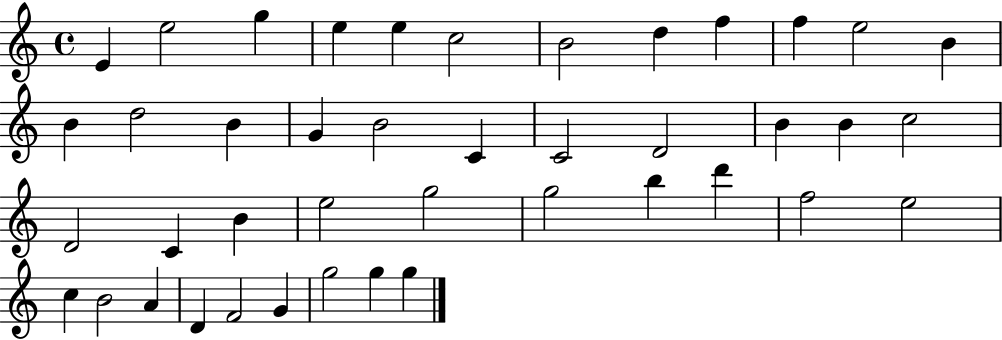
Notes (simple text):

E4/q E5/h G5/q E5/q E5/q C5/h B4/h D5/q F5/q F5/q E5/h B4/q B4/q D5/h B4/q G4/q B4/h C4/q C4/h D4/h B4/q B4/q C5/h D4/h C4/q B4/q E5/h G5/h G5/h B5/q D6/q F5/h E5/h C5/q B4/h A4/q D4/q F4/h G4/q G5/h G5/q G5/q